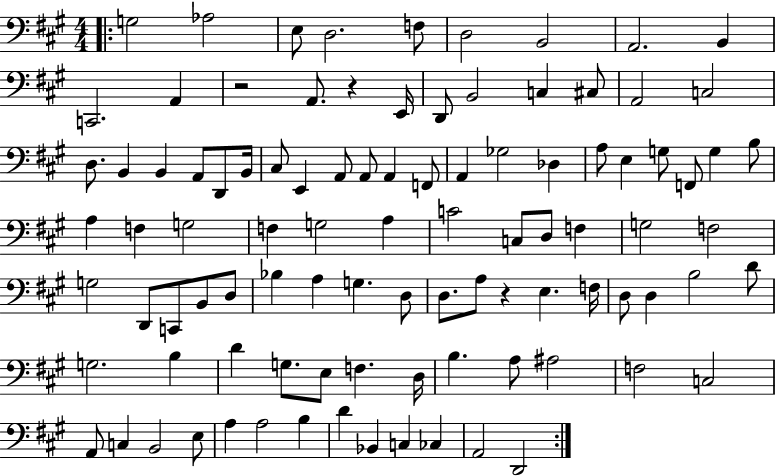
G3/h Ab3/h E3/e D3/h. F3/e D3/h B2/h A2/h. B2/q C2/h. A2/q R/h A2/e. R/q E2/s D2/e B2/h C3/q C#3/e A2/h C3/h D3/e. B2/q B2/q A2/e D2/e B2/s C#3/e E2/q A2/e A2/e A2/q F2/e A2/q Gb3/h Db3/q A3/e E3/q G3/e F2/e G3/q B3/e A3/q F3/q G3/h F3/q G3/h A3/q C4/h C3/e D3/e F3/q G3/h F3/h G3/h D2/e C2/e B2/e D3/e Bb3/q A3/q G3/q. D3/e D3/e. A3/e R/q E3/q. F3/s D3/e D3/q B3/h D4/e G3/h. B3/q D4/q G3/e. E3/e F3/q. D3/s B3/q. A3/e A#3/h F3/h C3/h A2/e C3/q B2/h E3/e A3/q A3/h B3/q D4/q Bb2/q C3/q Cb3/q A2/h D2/h